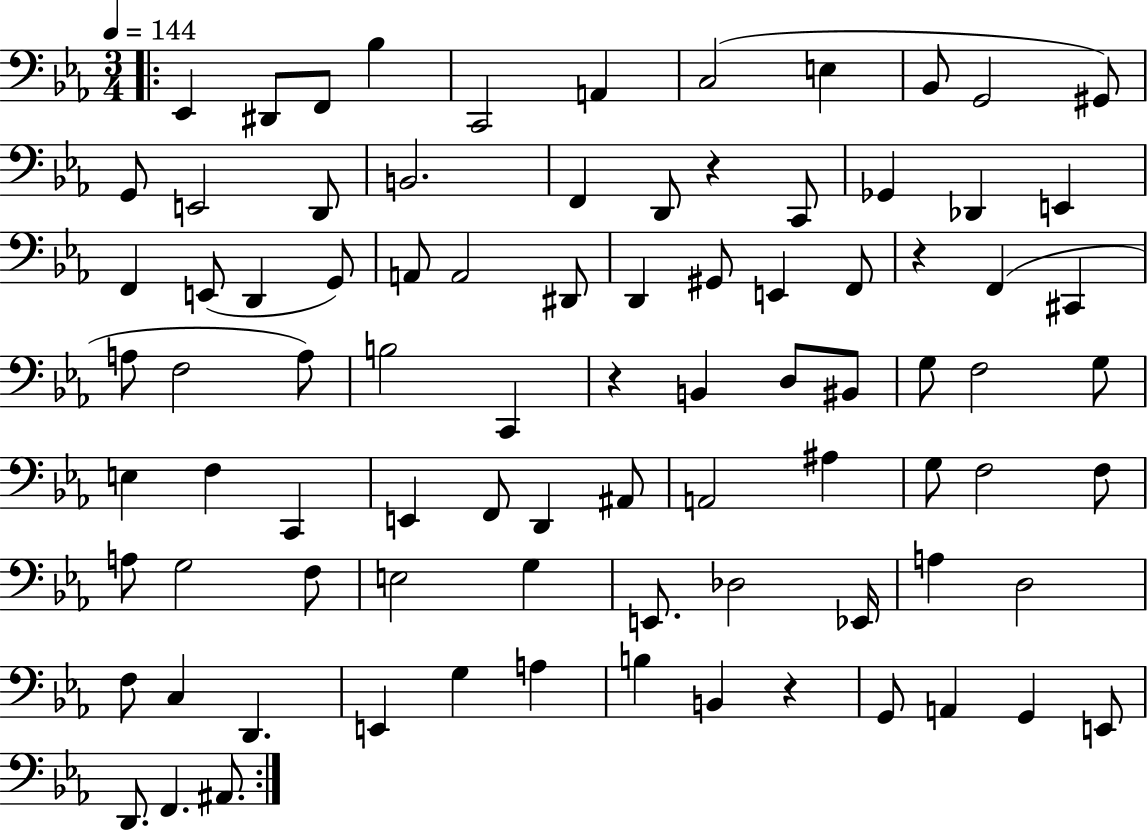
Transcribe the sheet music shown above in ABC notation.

X:1
T:
M:3/4
L:1/8
Q:1/4=144
K:Eb clef=bass
|: E,,2 ^D,, F,, B,2 | C,,4 =A,,2 | (C,4 =E,2 | B,, G,,4 ^G,,) |
G,, =E,,4 D,, | =B,,6 | F,,2 D,, z2 C,, | _G,,2 _D,,2 =E,,2 |
F,,2 (=E,, D,,2 G,,) | =A,, =A,,4 ^D,, | D,,2 ^G,, =E,,2 F,, | z2 (F,,2 ^C,,2 |
=A, F,4 =A,) | =B,4 C,,2 | z2 =B,,2 D, ^B,, | G, F,4 G, |
=E,2 F,2 C,,2 | =E,,2 F,, D,,2 ^A,, | =A,,4 ^A,2 | G, F,4 F, |
=A, G,4 F, | =E,4 G,2 | =E,,3/2 _D,4 _E,,/2 | =A,2 D,4 |
F, C,2 D,,3 | =E,,2 G,2 =A,2 | =B,2 =B,,2 z2 | G,, =A,,2 G,,2 =E,, |
D,,3/2 F,,3 ^A,,3/2 :|